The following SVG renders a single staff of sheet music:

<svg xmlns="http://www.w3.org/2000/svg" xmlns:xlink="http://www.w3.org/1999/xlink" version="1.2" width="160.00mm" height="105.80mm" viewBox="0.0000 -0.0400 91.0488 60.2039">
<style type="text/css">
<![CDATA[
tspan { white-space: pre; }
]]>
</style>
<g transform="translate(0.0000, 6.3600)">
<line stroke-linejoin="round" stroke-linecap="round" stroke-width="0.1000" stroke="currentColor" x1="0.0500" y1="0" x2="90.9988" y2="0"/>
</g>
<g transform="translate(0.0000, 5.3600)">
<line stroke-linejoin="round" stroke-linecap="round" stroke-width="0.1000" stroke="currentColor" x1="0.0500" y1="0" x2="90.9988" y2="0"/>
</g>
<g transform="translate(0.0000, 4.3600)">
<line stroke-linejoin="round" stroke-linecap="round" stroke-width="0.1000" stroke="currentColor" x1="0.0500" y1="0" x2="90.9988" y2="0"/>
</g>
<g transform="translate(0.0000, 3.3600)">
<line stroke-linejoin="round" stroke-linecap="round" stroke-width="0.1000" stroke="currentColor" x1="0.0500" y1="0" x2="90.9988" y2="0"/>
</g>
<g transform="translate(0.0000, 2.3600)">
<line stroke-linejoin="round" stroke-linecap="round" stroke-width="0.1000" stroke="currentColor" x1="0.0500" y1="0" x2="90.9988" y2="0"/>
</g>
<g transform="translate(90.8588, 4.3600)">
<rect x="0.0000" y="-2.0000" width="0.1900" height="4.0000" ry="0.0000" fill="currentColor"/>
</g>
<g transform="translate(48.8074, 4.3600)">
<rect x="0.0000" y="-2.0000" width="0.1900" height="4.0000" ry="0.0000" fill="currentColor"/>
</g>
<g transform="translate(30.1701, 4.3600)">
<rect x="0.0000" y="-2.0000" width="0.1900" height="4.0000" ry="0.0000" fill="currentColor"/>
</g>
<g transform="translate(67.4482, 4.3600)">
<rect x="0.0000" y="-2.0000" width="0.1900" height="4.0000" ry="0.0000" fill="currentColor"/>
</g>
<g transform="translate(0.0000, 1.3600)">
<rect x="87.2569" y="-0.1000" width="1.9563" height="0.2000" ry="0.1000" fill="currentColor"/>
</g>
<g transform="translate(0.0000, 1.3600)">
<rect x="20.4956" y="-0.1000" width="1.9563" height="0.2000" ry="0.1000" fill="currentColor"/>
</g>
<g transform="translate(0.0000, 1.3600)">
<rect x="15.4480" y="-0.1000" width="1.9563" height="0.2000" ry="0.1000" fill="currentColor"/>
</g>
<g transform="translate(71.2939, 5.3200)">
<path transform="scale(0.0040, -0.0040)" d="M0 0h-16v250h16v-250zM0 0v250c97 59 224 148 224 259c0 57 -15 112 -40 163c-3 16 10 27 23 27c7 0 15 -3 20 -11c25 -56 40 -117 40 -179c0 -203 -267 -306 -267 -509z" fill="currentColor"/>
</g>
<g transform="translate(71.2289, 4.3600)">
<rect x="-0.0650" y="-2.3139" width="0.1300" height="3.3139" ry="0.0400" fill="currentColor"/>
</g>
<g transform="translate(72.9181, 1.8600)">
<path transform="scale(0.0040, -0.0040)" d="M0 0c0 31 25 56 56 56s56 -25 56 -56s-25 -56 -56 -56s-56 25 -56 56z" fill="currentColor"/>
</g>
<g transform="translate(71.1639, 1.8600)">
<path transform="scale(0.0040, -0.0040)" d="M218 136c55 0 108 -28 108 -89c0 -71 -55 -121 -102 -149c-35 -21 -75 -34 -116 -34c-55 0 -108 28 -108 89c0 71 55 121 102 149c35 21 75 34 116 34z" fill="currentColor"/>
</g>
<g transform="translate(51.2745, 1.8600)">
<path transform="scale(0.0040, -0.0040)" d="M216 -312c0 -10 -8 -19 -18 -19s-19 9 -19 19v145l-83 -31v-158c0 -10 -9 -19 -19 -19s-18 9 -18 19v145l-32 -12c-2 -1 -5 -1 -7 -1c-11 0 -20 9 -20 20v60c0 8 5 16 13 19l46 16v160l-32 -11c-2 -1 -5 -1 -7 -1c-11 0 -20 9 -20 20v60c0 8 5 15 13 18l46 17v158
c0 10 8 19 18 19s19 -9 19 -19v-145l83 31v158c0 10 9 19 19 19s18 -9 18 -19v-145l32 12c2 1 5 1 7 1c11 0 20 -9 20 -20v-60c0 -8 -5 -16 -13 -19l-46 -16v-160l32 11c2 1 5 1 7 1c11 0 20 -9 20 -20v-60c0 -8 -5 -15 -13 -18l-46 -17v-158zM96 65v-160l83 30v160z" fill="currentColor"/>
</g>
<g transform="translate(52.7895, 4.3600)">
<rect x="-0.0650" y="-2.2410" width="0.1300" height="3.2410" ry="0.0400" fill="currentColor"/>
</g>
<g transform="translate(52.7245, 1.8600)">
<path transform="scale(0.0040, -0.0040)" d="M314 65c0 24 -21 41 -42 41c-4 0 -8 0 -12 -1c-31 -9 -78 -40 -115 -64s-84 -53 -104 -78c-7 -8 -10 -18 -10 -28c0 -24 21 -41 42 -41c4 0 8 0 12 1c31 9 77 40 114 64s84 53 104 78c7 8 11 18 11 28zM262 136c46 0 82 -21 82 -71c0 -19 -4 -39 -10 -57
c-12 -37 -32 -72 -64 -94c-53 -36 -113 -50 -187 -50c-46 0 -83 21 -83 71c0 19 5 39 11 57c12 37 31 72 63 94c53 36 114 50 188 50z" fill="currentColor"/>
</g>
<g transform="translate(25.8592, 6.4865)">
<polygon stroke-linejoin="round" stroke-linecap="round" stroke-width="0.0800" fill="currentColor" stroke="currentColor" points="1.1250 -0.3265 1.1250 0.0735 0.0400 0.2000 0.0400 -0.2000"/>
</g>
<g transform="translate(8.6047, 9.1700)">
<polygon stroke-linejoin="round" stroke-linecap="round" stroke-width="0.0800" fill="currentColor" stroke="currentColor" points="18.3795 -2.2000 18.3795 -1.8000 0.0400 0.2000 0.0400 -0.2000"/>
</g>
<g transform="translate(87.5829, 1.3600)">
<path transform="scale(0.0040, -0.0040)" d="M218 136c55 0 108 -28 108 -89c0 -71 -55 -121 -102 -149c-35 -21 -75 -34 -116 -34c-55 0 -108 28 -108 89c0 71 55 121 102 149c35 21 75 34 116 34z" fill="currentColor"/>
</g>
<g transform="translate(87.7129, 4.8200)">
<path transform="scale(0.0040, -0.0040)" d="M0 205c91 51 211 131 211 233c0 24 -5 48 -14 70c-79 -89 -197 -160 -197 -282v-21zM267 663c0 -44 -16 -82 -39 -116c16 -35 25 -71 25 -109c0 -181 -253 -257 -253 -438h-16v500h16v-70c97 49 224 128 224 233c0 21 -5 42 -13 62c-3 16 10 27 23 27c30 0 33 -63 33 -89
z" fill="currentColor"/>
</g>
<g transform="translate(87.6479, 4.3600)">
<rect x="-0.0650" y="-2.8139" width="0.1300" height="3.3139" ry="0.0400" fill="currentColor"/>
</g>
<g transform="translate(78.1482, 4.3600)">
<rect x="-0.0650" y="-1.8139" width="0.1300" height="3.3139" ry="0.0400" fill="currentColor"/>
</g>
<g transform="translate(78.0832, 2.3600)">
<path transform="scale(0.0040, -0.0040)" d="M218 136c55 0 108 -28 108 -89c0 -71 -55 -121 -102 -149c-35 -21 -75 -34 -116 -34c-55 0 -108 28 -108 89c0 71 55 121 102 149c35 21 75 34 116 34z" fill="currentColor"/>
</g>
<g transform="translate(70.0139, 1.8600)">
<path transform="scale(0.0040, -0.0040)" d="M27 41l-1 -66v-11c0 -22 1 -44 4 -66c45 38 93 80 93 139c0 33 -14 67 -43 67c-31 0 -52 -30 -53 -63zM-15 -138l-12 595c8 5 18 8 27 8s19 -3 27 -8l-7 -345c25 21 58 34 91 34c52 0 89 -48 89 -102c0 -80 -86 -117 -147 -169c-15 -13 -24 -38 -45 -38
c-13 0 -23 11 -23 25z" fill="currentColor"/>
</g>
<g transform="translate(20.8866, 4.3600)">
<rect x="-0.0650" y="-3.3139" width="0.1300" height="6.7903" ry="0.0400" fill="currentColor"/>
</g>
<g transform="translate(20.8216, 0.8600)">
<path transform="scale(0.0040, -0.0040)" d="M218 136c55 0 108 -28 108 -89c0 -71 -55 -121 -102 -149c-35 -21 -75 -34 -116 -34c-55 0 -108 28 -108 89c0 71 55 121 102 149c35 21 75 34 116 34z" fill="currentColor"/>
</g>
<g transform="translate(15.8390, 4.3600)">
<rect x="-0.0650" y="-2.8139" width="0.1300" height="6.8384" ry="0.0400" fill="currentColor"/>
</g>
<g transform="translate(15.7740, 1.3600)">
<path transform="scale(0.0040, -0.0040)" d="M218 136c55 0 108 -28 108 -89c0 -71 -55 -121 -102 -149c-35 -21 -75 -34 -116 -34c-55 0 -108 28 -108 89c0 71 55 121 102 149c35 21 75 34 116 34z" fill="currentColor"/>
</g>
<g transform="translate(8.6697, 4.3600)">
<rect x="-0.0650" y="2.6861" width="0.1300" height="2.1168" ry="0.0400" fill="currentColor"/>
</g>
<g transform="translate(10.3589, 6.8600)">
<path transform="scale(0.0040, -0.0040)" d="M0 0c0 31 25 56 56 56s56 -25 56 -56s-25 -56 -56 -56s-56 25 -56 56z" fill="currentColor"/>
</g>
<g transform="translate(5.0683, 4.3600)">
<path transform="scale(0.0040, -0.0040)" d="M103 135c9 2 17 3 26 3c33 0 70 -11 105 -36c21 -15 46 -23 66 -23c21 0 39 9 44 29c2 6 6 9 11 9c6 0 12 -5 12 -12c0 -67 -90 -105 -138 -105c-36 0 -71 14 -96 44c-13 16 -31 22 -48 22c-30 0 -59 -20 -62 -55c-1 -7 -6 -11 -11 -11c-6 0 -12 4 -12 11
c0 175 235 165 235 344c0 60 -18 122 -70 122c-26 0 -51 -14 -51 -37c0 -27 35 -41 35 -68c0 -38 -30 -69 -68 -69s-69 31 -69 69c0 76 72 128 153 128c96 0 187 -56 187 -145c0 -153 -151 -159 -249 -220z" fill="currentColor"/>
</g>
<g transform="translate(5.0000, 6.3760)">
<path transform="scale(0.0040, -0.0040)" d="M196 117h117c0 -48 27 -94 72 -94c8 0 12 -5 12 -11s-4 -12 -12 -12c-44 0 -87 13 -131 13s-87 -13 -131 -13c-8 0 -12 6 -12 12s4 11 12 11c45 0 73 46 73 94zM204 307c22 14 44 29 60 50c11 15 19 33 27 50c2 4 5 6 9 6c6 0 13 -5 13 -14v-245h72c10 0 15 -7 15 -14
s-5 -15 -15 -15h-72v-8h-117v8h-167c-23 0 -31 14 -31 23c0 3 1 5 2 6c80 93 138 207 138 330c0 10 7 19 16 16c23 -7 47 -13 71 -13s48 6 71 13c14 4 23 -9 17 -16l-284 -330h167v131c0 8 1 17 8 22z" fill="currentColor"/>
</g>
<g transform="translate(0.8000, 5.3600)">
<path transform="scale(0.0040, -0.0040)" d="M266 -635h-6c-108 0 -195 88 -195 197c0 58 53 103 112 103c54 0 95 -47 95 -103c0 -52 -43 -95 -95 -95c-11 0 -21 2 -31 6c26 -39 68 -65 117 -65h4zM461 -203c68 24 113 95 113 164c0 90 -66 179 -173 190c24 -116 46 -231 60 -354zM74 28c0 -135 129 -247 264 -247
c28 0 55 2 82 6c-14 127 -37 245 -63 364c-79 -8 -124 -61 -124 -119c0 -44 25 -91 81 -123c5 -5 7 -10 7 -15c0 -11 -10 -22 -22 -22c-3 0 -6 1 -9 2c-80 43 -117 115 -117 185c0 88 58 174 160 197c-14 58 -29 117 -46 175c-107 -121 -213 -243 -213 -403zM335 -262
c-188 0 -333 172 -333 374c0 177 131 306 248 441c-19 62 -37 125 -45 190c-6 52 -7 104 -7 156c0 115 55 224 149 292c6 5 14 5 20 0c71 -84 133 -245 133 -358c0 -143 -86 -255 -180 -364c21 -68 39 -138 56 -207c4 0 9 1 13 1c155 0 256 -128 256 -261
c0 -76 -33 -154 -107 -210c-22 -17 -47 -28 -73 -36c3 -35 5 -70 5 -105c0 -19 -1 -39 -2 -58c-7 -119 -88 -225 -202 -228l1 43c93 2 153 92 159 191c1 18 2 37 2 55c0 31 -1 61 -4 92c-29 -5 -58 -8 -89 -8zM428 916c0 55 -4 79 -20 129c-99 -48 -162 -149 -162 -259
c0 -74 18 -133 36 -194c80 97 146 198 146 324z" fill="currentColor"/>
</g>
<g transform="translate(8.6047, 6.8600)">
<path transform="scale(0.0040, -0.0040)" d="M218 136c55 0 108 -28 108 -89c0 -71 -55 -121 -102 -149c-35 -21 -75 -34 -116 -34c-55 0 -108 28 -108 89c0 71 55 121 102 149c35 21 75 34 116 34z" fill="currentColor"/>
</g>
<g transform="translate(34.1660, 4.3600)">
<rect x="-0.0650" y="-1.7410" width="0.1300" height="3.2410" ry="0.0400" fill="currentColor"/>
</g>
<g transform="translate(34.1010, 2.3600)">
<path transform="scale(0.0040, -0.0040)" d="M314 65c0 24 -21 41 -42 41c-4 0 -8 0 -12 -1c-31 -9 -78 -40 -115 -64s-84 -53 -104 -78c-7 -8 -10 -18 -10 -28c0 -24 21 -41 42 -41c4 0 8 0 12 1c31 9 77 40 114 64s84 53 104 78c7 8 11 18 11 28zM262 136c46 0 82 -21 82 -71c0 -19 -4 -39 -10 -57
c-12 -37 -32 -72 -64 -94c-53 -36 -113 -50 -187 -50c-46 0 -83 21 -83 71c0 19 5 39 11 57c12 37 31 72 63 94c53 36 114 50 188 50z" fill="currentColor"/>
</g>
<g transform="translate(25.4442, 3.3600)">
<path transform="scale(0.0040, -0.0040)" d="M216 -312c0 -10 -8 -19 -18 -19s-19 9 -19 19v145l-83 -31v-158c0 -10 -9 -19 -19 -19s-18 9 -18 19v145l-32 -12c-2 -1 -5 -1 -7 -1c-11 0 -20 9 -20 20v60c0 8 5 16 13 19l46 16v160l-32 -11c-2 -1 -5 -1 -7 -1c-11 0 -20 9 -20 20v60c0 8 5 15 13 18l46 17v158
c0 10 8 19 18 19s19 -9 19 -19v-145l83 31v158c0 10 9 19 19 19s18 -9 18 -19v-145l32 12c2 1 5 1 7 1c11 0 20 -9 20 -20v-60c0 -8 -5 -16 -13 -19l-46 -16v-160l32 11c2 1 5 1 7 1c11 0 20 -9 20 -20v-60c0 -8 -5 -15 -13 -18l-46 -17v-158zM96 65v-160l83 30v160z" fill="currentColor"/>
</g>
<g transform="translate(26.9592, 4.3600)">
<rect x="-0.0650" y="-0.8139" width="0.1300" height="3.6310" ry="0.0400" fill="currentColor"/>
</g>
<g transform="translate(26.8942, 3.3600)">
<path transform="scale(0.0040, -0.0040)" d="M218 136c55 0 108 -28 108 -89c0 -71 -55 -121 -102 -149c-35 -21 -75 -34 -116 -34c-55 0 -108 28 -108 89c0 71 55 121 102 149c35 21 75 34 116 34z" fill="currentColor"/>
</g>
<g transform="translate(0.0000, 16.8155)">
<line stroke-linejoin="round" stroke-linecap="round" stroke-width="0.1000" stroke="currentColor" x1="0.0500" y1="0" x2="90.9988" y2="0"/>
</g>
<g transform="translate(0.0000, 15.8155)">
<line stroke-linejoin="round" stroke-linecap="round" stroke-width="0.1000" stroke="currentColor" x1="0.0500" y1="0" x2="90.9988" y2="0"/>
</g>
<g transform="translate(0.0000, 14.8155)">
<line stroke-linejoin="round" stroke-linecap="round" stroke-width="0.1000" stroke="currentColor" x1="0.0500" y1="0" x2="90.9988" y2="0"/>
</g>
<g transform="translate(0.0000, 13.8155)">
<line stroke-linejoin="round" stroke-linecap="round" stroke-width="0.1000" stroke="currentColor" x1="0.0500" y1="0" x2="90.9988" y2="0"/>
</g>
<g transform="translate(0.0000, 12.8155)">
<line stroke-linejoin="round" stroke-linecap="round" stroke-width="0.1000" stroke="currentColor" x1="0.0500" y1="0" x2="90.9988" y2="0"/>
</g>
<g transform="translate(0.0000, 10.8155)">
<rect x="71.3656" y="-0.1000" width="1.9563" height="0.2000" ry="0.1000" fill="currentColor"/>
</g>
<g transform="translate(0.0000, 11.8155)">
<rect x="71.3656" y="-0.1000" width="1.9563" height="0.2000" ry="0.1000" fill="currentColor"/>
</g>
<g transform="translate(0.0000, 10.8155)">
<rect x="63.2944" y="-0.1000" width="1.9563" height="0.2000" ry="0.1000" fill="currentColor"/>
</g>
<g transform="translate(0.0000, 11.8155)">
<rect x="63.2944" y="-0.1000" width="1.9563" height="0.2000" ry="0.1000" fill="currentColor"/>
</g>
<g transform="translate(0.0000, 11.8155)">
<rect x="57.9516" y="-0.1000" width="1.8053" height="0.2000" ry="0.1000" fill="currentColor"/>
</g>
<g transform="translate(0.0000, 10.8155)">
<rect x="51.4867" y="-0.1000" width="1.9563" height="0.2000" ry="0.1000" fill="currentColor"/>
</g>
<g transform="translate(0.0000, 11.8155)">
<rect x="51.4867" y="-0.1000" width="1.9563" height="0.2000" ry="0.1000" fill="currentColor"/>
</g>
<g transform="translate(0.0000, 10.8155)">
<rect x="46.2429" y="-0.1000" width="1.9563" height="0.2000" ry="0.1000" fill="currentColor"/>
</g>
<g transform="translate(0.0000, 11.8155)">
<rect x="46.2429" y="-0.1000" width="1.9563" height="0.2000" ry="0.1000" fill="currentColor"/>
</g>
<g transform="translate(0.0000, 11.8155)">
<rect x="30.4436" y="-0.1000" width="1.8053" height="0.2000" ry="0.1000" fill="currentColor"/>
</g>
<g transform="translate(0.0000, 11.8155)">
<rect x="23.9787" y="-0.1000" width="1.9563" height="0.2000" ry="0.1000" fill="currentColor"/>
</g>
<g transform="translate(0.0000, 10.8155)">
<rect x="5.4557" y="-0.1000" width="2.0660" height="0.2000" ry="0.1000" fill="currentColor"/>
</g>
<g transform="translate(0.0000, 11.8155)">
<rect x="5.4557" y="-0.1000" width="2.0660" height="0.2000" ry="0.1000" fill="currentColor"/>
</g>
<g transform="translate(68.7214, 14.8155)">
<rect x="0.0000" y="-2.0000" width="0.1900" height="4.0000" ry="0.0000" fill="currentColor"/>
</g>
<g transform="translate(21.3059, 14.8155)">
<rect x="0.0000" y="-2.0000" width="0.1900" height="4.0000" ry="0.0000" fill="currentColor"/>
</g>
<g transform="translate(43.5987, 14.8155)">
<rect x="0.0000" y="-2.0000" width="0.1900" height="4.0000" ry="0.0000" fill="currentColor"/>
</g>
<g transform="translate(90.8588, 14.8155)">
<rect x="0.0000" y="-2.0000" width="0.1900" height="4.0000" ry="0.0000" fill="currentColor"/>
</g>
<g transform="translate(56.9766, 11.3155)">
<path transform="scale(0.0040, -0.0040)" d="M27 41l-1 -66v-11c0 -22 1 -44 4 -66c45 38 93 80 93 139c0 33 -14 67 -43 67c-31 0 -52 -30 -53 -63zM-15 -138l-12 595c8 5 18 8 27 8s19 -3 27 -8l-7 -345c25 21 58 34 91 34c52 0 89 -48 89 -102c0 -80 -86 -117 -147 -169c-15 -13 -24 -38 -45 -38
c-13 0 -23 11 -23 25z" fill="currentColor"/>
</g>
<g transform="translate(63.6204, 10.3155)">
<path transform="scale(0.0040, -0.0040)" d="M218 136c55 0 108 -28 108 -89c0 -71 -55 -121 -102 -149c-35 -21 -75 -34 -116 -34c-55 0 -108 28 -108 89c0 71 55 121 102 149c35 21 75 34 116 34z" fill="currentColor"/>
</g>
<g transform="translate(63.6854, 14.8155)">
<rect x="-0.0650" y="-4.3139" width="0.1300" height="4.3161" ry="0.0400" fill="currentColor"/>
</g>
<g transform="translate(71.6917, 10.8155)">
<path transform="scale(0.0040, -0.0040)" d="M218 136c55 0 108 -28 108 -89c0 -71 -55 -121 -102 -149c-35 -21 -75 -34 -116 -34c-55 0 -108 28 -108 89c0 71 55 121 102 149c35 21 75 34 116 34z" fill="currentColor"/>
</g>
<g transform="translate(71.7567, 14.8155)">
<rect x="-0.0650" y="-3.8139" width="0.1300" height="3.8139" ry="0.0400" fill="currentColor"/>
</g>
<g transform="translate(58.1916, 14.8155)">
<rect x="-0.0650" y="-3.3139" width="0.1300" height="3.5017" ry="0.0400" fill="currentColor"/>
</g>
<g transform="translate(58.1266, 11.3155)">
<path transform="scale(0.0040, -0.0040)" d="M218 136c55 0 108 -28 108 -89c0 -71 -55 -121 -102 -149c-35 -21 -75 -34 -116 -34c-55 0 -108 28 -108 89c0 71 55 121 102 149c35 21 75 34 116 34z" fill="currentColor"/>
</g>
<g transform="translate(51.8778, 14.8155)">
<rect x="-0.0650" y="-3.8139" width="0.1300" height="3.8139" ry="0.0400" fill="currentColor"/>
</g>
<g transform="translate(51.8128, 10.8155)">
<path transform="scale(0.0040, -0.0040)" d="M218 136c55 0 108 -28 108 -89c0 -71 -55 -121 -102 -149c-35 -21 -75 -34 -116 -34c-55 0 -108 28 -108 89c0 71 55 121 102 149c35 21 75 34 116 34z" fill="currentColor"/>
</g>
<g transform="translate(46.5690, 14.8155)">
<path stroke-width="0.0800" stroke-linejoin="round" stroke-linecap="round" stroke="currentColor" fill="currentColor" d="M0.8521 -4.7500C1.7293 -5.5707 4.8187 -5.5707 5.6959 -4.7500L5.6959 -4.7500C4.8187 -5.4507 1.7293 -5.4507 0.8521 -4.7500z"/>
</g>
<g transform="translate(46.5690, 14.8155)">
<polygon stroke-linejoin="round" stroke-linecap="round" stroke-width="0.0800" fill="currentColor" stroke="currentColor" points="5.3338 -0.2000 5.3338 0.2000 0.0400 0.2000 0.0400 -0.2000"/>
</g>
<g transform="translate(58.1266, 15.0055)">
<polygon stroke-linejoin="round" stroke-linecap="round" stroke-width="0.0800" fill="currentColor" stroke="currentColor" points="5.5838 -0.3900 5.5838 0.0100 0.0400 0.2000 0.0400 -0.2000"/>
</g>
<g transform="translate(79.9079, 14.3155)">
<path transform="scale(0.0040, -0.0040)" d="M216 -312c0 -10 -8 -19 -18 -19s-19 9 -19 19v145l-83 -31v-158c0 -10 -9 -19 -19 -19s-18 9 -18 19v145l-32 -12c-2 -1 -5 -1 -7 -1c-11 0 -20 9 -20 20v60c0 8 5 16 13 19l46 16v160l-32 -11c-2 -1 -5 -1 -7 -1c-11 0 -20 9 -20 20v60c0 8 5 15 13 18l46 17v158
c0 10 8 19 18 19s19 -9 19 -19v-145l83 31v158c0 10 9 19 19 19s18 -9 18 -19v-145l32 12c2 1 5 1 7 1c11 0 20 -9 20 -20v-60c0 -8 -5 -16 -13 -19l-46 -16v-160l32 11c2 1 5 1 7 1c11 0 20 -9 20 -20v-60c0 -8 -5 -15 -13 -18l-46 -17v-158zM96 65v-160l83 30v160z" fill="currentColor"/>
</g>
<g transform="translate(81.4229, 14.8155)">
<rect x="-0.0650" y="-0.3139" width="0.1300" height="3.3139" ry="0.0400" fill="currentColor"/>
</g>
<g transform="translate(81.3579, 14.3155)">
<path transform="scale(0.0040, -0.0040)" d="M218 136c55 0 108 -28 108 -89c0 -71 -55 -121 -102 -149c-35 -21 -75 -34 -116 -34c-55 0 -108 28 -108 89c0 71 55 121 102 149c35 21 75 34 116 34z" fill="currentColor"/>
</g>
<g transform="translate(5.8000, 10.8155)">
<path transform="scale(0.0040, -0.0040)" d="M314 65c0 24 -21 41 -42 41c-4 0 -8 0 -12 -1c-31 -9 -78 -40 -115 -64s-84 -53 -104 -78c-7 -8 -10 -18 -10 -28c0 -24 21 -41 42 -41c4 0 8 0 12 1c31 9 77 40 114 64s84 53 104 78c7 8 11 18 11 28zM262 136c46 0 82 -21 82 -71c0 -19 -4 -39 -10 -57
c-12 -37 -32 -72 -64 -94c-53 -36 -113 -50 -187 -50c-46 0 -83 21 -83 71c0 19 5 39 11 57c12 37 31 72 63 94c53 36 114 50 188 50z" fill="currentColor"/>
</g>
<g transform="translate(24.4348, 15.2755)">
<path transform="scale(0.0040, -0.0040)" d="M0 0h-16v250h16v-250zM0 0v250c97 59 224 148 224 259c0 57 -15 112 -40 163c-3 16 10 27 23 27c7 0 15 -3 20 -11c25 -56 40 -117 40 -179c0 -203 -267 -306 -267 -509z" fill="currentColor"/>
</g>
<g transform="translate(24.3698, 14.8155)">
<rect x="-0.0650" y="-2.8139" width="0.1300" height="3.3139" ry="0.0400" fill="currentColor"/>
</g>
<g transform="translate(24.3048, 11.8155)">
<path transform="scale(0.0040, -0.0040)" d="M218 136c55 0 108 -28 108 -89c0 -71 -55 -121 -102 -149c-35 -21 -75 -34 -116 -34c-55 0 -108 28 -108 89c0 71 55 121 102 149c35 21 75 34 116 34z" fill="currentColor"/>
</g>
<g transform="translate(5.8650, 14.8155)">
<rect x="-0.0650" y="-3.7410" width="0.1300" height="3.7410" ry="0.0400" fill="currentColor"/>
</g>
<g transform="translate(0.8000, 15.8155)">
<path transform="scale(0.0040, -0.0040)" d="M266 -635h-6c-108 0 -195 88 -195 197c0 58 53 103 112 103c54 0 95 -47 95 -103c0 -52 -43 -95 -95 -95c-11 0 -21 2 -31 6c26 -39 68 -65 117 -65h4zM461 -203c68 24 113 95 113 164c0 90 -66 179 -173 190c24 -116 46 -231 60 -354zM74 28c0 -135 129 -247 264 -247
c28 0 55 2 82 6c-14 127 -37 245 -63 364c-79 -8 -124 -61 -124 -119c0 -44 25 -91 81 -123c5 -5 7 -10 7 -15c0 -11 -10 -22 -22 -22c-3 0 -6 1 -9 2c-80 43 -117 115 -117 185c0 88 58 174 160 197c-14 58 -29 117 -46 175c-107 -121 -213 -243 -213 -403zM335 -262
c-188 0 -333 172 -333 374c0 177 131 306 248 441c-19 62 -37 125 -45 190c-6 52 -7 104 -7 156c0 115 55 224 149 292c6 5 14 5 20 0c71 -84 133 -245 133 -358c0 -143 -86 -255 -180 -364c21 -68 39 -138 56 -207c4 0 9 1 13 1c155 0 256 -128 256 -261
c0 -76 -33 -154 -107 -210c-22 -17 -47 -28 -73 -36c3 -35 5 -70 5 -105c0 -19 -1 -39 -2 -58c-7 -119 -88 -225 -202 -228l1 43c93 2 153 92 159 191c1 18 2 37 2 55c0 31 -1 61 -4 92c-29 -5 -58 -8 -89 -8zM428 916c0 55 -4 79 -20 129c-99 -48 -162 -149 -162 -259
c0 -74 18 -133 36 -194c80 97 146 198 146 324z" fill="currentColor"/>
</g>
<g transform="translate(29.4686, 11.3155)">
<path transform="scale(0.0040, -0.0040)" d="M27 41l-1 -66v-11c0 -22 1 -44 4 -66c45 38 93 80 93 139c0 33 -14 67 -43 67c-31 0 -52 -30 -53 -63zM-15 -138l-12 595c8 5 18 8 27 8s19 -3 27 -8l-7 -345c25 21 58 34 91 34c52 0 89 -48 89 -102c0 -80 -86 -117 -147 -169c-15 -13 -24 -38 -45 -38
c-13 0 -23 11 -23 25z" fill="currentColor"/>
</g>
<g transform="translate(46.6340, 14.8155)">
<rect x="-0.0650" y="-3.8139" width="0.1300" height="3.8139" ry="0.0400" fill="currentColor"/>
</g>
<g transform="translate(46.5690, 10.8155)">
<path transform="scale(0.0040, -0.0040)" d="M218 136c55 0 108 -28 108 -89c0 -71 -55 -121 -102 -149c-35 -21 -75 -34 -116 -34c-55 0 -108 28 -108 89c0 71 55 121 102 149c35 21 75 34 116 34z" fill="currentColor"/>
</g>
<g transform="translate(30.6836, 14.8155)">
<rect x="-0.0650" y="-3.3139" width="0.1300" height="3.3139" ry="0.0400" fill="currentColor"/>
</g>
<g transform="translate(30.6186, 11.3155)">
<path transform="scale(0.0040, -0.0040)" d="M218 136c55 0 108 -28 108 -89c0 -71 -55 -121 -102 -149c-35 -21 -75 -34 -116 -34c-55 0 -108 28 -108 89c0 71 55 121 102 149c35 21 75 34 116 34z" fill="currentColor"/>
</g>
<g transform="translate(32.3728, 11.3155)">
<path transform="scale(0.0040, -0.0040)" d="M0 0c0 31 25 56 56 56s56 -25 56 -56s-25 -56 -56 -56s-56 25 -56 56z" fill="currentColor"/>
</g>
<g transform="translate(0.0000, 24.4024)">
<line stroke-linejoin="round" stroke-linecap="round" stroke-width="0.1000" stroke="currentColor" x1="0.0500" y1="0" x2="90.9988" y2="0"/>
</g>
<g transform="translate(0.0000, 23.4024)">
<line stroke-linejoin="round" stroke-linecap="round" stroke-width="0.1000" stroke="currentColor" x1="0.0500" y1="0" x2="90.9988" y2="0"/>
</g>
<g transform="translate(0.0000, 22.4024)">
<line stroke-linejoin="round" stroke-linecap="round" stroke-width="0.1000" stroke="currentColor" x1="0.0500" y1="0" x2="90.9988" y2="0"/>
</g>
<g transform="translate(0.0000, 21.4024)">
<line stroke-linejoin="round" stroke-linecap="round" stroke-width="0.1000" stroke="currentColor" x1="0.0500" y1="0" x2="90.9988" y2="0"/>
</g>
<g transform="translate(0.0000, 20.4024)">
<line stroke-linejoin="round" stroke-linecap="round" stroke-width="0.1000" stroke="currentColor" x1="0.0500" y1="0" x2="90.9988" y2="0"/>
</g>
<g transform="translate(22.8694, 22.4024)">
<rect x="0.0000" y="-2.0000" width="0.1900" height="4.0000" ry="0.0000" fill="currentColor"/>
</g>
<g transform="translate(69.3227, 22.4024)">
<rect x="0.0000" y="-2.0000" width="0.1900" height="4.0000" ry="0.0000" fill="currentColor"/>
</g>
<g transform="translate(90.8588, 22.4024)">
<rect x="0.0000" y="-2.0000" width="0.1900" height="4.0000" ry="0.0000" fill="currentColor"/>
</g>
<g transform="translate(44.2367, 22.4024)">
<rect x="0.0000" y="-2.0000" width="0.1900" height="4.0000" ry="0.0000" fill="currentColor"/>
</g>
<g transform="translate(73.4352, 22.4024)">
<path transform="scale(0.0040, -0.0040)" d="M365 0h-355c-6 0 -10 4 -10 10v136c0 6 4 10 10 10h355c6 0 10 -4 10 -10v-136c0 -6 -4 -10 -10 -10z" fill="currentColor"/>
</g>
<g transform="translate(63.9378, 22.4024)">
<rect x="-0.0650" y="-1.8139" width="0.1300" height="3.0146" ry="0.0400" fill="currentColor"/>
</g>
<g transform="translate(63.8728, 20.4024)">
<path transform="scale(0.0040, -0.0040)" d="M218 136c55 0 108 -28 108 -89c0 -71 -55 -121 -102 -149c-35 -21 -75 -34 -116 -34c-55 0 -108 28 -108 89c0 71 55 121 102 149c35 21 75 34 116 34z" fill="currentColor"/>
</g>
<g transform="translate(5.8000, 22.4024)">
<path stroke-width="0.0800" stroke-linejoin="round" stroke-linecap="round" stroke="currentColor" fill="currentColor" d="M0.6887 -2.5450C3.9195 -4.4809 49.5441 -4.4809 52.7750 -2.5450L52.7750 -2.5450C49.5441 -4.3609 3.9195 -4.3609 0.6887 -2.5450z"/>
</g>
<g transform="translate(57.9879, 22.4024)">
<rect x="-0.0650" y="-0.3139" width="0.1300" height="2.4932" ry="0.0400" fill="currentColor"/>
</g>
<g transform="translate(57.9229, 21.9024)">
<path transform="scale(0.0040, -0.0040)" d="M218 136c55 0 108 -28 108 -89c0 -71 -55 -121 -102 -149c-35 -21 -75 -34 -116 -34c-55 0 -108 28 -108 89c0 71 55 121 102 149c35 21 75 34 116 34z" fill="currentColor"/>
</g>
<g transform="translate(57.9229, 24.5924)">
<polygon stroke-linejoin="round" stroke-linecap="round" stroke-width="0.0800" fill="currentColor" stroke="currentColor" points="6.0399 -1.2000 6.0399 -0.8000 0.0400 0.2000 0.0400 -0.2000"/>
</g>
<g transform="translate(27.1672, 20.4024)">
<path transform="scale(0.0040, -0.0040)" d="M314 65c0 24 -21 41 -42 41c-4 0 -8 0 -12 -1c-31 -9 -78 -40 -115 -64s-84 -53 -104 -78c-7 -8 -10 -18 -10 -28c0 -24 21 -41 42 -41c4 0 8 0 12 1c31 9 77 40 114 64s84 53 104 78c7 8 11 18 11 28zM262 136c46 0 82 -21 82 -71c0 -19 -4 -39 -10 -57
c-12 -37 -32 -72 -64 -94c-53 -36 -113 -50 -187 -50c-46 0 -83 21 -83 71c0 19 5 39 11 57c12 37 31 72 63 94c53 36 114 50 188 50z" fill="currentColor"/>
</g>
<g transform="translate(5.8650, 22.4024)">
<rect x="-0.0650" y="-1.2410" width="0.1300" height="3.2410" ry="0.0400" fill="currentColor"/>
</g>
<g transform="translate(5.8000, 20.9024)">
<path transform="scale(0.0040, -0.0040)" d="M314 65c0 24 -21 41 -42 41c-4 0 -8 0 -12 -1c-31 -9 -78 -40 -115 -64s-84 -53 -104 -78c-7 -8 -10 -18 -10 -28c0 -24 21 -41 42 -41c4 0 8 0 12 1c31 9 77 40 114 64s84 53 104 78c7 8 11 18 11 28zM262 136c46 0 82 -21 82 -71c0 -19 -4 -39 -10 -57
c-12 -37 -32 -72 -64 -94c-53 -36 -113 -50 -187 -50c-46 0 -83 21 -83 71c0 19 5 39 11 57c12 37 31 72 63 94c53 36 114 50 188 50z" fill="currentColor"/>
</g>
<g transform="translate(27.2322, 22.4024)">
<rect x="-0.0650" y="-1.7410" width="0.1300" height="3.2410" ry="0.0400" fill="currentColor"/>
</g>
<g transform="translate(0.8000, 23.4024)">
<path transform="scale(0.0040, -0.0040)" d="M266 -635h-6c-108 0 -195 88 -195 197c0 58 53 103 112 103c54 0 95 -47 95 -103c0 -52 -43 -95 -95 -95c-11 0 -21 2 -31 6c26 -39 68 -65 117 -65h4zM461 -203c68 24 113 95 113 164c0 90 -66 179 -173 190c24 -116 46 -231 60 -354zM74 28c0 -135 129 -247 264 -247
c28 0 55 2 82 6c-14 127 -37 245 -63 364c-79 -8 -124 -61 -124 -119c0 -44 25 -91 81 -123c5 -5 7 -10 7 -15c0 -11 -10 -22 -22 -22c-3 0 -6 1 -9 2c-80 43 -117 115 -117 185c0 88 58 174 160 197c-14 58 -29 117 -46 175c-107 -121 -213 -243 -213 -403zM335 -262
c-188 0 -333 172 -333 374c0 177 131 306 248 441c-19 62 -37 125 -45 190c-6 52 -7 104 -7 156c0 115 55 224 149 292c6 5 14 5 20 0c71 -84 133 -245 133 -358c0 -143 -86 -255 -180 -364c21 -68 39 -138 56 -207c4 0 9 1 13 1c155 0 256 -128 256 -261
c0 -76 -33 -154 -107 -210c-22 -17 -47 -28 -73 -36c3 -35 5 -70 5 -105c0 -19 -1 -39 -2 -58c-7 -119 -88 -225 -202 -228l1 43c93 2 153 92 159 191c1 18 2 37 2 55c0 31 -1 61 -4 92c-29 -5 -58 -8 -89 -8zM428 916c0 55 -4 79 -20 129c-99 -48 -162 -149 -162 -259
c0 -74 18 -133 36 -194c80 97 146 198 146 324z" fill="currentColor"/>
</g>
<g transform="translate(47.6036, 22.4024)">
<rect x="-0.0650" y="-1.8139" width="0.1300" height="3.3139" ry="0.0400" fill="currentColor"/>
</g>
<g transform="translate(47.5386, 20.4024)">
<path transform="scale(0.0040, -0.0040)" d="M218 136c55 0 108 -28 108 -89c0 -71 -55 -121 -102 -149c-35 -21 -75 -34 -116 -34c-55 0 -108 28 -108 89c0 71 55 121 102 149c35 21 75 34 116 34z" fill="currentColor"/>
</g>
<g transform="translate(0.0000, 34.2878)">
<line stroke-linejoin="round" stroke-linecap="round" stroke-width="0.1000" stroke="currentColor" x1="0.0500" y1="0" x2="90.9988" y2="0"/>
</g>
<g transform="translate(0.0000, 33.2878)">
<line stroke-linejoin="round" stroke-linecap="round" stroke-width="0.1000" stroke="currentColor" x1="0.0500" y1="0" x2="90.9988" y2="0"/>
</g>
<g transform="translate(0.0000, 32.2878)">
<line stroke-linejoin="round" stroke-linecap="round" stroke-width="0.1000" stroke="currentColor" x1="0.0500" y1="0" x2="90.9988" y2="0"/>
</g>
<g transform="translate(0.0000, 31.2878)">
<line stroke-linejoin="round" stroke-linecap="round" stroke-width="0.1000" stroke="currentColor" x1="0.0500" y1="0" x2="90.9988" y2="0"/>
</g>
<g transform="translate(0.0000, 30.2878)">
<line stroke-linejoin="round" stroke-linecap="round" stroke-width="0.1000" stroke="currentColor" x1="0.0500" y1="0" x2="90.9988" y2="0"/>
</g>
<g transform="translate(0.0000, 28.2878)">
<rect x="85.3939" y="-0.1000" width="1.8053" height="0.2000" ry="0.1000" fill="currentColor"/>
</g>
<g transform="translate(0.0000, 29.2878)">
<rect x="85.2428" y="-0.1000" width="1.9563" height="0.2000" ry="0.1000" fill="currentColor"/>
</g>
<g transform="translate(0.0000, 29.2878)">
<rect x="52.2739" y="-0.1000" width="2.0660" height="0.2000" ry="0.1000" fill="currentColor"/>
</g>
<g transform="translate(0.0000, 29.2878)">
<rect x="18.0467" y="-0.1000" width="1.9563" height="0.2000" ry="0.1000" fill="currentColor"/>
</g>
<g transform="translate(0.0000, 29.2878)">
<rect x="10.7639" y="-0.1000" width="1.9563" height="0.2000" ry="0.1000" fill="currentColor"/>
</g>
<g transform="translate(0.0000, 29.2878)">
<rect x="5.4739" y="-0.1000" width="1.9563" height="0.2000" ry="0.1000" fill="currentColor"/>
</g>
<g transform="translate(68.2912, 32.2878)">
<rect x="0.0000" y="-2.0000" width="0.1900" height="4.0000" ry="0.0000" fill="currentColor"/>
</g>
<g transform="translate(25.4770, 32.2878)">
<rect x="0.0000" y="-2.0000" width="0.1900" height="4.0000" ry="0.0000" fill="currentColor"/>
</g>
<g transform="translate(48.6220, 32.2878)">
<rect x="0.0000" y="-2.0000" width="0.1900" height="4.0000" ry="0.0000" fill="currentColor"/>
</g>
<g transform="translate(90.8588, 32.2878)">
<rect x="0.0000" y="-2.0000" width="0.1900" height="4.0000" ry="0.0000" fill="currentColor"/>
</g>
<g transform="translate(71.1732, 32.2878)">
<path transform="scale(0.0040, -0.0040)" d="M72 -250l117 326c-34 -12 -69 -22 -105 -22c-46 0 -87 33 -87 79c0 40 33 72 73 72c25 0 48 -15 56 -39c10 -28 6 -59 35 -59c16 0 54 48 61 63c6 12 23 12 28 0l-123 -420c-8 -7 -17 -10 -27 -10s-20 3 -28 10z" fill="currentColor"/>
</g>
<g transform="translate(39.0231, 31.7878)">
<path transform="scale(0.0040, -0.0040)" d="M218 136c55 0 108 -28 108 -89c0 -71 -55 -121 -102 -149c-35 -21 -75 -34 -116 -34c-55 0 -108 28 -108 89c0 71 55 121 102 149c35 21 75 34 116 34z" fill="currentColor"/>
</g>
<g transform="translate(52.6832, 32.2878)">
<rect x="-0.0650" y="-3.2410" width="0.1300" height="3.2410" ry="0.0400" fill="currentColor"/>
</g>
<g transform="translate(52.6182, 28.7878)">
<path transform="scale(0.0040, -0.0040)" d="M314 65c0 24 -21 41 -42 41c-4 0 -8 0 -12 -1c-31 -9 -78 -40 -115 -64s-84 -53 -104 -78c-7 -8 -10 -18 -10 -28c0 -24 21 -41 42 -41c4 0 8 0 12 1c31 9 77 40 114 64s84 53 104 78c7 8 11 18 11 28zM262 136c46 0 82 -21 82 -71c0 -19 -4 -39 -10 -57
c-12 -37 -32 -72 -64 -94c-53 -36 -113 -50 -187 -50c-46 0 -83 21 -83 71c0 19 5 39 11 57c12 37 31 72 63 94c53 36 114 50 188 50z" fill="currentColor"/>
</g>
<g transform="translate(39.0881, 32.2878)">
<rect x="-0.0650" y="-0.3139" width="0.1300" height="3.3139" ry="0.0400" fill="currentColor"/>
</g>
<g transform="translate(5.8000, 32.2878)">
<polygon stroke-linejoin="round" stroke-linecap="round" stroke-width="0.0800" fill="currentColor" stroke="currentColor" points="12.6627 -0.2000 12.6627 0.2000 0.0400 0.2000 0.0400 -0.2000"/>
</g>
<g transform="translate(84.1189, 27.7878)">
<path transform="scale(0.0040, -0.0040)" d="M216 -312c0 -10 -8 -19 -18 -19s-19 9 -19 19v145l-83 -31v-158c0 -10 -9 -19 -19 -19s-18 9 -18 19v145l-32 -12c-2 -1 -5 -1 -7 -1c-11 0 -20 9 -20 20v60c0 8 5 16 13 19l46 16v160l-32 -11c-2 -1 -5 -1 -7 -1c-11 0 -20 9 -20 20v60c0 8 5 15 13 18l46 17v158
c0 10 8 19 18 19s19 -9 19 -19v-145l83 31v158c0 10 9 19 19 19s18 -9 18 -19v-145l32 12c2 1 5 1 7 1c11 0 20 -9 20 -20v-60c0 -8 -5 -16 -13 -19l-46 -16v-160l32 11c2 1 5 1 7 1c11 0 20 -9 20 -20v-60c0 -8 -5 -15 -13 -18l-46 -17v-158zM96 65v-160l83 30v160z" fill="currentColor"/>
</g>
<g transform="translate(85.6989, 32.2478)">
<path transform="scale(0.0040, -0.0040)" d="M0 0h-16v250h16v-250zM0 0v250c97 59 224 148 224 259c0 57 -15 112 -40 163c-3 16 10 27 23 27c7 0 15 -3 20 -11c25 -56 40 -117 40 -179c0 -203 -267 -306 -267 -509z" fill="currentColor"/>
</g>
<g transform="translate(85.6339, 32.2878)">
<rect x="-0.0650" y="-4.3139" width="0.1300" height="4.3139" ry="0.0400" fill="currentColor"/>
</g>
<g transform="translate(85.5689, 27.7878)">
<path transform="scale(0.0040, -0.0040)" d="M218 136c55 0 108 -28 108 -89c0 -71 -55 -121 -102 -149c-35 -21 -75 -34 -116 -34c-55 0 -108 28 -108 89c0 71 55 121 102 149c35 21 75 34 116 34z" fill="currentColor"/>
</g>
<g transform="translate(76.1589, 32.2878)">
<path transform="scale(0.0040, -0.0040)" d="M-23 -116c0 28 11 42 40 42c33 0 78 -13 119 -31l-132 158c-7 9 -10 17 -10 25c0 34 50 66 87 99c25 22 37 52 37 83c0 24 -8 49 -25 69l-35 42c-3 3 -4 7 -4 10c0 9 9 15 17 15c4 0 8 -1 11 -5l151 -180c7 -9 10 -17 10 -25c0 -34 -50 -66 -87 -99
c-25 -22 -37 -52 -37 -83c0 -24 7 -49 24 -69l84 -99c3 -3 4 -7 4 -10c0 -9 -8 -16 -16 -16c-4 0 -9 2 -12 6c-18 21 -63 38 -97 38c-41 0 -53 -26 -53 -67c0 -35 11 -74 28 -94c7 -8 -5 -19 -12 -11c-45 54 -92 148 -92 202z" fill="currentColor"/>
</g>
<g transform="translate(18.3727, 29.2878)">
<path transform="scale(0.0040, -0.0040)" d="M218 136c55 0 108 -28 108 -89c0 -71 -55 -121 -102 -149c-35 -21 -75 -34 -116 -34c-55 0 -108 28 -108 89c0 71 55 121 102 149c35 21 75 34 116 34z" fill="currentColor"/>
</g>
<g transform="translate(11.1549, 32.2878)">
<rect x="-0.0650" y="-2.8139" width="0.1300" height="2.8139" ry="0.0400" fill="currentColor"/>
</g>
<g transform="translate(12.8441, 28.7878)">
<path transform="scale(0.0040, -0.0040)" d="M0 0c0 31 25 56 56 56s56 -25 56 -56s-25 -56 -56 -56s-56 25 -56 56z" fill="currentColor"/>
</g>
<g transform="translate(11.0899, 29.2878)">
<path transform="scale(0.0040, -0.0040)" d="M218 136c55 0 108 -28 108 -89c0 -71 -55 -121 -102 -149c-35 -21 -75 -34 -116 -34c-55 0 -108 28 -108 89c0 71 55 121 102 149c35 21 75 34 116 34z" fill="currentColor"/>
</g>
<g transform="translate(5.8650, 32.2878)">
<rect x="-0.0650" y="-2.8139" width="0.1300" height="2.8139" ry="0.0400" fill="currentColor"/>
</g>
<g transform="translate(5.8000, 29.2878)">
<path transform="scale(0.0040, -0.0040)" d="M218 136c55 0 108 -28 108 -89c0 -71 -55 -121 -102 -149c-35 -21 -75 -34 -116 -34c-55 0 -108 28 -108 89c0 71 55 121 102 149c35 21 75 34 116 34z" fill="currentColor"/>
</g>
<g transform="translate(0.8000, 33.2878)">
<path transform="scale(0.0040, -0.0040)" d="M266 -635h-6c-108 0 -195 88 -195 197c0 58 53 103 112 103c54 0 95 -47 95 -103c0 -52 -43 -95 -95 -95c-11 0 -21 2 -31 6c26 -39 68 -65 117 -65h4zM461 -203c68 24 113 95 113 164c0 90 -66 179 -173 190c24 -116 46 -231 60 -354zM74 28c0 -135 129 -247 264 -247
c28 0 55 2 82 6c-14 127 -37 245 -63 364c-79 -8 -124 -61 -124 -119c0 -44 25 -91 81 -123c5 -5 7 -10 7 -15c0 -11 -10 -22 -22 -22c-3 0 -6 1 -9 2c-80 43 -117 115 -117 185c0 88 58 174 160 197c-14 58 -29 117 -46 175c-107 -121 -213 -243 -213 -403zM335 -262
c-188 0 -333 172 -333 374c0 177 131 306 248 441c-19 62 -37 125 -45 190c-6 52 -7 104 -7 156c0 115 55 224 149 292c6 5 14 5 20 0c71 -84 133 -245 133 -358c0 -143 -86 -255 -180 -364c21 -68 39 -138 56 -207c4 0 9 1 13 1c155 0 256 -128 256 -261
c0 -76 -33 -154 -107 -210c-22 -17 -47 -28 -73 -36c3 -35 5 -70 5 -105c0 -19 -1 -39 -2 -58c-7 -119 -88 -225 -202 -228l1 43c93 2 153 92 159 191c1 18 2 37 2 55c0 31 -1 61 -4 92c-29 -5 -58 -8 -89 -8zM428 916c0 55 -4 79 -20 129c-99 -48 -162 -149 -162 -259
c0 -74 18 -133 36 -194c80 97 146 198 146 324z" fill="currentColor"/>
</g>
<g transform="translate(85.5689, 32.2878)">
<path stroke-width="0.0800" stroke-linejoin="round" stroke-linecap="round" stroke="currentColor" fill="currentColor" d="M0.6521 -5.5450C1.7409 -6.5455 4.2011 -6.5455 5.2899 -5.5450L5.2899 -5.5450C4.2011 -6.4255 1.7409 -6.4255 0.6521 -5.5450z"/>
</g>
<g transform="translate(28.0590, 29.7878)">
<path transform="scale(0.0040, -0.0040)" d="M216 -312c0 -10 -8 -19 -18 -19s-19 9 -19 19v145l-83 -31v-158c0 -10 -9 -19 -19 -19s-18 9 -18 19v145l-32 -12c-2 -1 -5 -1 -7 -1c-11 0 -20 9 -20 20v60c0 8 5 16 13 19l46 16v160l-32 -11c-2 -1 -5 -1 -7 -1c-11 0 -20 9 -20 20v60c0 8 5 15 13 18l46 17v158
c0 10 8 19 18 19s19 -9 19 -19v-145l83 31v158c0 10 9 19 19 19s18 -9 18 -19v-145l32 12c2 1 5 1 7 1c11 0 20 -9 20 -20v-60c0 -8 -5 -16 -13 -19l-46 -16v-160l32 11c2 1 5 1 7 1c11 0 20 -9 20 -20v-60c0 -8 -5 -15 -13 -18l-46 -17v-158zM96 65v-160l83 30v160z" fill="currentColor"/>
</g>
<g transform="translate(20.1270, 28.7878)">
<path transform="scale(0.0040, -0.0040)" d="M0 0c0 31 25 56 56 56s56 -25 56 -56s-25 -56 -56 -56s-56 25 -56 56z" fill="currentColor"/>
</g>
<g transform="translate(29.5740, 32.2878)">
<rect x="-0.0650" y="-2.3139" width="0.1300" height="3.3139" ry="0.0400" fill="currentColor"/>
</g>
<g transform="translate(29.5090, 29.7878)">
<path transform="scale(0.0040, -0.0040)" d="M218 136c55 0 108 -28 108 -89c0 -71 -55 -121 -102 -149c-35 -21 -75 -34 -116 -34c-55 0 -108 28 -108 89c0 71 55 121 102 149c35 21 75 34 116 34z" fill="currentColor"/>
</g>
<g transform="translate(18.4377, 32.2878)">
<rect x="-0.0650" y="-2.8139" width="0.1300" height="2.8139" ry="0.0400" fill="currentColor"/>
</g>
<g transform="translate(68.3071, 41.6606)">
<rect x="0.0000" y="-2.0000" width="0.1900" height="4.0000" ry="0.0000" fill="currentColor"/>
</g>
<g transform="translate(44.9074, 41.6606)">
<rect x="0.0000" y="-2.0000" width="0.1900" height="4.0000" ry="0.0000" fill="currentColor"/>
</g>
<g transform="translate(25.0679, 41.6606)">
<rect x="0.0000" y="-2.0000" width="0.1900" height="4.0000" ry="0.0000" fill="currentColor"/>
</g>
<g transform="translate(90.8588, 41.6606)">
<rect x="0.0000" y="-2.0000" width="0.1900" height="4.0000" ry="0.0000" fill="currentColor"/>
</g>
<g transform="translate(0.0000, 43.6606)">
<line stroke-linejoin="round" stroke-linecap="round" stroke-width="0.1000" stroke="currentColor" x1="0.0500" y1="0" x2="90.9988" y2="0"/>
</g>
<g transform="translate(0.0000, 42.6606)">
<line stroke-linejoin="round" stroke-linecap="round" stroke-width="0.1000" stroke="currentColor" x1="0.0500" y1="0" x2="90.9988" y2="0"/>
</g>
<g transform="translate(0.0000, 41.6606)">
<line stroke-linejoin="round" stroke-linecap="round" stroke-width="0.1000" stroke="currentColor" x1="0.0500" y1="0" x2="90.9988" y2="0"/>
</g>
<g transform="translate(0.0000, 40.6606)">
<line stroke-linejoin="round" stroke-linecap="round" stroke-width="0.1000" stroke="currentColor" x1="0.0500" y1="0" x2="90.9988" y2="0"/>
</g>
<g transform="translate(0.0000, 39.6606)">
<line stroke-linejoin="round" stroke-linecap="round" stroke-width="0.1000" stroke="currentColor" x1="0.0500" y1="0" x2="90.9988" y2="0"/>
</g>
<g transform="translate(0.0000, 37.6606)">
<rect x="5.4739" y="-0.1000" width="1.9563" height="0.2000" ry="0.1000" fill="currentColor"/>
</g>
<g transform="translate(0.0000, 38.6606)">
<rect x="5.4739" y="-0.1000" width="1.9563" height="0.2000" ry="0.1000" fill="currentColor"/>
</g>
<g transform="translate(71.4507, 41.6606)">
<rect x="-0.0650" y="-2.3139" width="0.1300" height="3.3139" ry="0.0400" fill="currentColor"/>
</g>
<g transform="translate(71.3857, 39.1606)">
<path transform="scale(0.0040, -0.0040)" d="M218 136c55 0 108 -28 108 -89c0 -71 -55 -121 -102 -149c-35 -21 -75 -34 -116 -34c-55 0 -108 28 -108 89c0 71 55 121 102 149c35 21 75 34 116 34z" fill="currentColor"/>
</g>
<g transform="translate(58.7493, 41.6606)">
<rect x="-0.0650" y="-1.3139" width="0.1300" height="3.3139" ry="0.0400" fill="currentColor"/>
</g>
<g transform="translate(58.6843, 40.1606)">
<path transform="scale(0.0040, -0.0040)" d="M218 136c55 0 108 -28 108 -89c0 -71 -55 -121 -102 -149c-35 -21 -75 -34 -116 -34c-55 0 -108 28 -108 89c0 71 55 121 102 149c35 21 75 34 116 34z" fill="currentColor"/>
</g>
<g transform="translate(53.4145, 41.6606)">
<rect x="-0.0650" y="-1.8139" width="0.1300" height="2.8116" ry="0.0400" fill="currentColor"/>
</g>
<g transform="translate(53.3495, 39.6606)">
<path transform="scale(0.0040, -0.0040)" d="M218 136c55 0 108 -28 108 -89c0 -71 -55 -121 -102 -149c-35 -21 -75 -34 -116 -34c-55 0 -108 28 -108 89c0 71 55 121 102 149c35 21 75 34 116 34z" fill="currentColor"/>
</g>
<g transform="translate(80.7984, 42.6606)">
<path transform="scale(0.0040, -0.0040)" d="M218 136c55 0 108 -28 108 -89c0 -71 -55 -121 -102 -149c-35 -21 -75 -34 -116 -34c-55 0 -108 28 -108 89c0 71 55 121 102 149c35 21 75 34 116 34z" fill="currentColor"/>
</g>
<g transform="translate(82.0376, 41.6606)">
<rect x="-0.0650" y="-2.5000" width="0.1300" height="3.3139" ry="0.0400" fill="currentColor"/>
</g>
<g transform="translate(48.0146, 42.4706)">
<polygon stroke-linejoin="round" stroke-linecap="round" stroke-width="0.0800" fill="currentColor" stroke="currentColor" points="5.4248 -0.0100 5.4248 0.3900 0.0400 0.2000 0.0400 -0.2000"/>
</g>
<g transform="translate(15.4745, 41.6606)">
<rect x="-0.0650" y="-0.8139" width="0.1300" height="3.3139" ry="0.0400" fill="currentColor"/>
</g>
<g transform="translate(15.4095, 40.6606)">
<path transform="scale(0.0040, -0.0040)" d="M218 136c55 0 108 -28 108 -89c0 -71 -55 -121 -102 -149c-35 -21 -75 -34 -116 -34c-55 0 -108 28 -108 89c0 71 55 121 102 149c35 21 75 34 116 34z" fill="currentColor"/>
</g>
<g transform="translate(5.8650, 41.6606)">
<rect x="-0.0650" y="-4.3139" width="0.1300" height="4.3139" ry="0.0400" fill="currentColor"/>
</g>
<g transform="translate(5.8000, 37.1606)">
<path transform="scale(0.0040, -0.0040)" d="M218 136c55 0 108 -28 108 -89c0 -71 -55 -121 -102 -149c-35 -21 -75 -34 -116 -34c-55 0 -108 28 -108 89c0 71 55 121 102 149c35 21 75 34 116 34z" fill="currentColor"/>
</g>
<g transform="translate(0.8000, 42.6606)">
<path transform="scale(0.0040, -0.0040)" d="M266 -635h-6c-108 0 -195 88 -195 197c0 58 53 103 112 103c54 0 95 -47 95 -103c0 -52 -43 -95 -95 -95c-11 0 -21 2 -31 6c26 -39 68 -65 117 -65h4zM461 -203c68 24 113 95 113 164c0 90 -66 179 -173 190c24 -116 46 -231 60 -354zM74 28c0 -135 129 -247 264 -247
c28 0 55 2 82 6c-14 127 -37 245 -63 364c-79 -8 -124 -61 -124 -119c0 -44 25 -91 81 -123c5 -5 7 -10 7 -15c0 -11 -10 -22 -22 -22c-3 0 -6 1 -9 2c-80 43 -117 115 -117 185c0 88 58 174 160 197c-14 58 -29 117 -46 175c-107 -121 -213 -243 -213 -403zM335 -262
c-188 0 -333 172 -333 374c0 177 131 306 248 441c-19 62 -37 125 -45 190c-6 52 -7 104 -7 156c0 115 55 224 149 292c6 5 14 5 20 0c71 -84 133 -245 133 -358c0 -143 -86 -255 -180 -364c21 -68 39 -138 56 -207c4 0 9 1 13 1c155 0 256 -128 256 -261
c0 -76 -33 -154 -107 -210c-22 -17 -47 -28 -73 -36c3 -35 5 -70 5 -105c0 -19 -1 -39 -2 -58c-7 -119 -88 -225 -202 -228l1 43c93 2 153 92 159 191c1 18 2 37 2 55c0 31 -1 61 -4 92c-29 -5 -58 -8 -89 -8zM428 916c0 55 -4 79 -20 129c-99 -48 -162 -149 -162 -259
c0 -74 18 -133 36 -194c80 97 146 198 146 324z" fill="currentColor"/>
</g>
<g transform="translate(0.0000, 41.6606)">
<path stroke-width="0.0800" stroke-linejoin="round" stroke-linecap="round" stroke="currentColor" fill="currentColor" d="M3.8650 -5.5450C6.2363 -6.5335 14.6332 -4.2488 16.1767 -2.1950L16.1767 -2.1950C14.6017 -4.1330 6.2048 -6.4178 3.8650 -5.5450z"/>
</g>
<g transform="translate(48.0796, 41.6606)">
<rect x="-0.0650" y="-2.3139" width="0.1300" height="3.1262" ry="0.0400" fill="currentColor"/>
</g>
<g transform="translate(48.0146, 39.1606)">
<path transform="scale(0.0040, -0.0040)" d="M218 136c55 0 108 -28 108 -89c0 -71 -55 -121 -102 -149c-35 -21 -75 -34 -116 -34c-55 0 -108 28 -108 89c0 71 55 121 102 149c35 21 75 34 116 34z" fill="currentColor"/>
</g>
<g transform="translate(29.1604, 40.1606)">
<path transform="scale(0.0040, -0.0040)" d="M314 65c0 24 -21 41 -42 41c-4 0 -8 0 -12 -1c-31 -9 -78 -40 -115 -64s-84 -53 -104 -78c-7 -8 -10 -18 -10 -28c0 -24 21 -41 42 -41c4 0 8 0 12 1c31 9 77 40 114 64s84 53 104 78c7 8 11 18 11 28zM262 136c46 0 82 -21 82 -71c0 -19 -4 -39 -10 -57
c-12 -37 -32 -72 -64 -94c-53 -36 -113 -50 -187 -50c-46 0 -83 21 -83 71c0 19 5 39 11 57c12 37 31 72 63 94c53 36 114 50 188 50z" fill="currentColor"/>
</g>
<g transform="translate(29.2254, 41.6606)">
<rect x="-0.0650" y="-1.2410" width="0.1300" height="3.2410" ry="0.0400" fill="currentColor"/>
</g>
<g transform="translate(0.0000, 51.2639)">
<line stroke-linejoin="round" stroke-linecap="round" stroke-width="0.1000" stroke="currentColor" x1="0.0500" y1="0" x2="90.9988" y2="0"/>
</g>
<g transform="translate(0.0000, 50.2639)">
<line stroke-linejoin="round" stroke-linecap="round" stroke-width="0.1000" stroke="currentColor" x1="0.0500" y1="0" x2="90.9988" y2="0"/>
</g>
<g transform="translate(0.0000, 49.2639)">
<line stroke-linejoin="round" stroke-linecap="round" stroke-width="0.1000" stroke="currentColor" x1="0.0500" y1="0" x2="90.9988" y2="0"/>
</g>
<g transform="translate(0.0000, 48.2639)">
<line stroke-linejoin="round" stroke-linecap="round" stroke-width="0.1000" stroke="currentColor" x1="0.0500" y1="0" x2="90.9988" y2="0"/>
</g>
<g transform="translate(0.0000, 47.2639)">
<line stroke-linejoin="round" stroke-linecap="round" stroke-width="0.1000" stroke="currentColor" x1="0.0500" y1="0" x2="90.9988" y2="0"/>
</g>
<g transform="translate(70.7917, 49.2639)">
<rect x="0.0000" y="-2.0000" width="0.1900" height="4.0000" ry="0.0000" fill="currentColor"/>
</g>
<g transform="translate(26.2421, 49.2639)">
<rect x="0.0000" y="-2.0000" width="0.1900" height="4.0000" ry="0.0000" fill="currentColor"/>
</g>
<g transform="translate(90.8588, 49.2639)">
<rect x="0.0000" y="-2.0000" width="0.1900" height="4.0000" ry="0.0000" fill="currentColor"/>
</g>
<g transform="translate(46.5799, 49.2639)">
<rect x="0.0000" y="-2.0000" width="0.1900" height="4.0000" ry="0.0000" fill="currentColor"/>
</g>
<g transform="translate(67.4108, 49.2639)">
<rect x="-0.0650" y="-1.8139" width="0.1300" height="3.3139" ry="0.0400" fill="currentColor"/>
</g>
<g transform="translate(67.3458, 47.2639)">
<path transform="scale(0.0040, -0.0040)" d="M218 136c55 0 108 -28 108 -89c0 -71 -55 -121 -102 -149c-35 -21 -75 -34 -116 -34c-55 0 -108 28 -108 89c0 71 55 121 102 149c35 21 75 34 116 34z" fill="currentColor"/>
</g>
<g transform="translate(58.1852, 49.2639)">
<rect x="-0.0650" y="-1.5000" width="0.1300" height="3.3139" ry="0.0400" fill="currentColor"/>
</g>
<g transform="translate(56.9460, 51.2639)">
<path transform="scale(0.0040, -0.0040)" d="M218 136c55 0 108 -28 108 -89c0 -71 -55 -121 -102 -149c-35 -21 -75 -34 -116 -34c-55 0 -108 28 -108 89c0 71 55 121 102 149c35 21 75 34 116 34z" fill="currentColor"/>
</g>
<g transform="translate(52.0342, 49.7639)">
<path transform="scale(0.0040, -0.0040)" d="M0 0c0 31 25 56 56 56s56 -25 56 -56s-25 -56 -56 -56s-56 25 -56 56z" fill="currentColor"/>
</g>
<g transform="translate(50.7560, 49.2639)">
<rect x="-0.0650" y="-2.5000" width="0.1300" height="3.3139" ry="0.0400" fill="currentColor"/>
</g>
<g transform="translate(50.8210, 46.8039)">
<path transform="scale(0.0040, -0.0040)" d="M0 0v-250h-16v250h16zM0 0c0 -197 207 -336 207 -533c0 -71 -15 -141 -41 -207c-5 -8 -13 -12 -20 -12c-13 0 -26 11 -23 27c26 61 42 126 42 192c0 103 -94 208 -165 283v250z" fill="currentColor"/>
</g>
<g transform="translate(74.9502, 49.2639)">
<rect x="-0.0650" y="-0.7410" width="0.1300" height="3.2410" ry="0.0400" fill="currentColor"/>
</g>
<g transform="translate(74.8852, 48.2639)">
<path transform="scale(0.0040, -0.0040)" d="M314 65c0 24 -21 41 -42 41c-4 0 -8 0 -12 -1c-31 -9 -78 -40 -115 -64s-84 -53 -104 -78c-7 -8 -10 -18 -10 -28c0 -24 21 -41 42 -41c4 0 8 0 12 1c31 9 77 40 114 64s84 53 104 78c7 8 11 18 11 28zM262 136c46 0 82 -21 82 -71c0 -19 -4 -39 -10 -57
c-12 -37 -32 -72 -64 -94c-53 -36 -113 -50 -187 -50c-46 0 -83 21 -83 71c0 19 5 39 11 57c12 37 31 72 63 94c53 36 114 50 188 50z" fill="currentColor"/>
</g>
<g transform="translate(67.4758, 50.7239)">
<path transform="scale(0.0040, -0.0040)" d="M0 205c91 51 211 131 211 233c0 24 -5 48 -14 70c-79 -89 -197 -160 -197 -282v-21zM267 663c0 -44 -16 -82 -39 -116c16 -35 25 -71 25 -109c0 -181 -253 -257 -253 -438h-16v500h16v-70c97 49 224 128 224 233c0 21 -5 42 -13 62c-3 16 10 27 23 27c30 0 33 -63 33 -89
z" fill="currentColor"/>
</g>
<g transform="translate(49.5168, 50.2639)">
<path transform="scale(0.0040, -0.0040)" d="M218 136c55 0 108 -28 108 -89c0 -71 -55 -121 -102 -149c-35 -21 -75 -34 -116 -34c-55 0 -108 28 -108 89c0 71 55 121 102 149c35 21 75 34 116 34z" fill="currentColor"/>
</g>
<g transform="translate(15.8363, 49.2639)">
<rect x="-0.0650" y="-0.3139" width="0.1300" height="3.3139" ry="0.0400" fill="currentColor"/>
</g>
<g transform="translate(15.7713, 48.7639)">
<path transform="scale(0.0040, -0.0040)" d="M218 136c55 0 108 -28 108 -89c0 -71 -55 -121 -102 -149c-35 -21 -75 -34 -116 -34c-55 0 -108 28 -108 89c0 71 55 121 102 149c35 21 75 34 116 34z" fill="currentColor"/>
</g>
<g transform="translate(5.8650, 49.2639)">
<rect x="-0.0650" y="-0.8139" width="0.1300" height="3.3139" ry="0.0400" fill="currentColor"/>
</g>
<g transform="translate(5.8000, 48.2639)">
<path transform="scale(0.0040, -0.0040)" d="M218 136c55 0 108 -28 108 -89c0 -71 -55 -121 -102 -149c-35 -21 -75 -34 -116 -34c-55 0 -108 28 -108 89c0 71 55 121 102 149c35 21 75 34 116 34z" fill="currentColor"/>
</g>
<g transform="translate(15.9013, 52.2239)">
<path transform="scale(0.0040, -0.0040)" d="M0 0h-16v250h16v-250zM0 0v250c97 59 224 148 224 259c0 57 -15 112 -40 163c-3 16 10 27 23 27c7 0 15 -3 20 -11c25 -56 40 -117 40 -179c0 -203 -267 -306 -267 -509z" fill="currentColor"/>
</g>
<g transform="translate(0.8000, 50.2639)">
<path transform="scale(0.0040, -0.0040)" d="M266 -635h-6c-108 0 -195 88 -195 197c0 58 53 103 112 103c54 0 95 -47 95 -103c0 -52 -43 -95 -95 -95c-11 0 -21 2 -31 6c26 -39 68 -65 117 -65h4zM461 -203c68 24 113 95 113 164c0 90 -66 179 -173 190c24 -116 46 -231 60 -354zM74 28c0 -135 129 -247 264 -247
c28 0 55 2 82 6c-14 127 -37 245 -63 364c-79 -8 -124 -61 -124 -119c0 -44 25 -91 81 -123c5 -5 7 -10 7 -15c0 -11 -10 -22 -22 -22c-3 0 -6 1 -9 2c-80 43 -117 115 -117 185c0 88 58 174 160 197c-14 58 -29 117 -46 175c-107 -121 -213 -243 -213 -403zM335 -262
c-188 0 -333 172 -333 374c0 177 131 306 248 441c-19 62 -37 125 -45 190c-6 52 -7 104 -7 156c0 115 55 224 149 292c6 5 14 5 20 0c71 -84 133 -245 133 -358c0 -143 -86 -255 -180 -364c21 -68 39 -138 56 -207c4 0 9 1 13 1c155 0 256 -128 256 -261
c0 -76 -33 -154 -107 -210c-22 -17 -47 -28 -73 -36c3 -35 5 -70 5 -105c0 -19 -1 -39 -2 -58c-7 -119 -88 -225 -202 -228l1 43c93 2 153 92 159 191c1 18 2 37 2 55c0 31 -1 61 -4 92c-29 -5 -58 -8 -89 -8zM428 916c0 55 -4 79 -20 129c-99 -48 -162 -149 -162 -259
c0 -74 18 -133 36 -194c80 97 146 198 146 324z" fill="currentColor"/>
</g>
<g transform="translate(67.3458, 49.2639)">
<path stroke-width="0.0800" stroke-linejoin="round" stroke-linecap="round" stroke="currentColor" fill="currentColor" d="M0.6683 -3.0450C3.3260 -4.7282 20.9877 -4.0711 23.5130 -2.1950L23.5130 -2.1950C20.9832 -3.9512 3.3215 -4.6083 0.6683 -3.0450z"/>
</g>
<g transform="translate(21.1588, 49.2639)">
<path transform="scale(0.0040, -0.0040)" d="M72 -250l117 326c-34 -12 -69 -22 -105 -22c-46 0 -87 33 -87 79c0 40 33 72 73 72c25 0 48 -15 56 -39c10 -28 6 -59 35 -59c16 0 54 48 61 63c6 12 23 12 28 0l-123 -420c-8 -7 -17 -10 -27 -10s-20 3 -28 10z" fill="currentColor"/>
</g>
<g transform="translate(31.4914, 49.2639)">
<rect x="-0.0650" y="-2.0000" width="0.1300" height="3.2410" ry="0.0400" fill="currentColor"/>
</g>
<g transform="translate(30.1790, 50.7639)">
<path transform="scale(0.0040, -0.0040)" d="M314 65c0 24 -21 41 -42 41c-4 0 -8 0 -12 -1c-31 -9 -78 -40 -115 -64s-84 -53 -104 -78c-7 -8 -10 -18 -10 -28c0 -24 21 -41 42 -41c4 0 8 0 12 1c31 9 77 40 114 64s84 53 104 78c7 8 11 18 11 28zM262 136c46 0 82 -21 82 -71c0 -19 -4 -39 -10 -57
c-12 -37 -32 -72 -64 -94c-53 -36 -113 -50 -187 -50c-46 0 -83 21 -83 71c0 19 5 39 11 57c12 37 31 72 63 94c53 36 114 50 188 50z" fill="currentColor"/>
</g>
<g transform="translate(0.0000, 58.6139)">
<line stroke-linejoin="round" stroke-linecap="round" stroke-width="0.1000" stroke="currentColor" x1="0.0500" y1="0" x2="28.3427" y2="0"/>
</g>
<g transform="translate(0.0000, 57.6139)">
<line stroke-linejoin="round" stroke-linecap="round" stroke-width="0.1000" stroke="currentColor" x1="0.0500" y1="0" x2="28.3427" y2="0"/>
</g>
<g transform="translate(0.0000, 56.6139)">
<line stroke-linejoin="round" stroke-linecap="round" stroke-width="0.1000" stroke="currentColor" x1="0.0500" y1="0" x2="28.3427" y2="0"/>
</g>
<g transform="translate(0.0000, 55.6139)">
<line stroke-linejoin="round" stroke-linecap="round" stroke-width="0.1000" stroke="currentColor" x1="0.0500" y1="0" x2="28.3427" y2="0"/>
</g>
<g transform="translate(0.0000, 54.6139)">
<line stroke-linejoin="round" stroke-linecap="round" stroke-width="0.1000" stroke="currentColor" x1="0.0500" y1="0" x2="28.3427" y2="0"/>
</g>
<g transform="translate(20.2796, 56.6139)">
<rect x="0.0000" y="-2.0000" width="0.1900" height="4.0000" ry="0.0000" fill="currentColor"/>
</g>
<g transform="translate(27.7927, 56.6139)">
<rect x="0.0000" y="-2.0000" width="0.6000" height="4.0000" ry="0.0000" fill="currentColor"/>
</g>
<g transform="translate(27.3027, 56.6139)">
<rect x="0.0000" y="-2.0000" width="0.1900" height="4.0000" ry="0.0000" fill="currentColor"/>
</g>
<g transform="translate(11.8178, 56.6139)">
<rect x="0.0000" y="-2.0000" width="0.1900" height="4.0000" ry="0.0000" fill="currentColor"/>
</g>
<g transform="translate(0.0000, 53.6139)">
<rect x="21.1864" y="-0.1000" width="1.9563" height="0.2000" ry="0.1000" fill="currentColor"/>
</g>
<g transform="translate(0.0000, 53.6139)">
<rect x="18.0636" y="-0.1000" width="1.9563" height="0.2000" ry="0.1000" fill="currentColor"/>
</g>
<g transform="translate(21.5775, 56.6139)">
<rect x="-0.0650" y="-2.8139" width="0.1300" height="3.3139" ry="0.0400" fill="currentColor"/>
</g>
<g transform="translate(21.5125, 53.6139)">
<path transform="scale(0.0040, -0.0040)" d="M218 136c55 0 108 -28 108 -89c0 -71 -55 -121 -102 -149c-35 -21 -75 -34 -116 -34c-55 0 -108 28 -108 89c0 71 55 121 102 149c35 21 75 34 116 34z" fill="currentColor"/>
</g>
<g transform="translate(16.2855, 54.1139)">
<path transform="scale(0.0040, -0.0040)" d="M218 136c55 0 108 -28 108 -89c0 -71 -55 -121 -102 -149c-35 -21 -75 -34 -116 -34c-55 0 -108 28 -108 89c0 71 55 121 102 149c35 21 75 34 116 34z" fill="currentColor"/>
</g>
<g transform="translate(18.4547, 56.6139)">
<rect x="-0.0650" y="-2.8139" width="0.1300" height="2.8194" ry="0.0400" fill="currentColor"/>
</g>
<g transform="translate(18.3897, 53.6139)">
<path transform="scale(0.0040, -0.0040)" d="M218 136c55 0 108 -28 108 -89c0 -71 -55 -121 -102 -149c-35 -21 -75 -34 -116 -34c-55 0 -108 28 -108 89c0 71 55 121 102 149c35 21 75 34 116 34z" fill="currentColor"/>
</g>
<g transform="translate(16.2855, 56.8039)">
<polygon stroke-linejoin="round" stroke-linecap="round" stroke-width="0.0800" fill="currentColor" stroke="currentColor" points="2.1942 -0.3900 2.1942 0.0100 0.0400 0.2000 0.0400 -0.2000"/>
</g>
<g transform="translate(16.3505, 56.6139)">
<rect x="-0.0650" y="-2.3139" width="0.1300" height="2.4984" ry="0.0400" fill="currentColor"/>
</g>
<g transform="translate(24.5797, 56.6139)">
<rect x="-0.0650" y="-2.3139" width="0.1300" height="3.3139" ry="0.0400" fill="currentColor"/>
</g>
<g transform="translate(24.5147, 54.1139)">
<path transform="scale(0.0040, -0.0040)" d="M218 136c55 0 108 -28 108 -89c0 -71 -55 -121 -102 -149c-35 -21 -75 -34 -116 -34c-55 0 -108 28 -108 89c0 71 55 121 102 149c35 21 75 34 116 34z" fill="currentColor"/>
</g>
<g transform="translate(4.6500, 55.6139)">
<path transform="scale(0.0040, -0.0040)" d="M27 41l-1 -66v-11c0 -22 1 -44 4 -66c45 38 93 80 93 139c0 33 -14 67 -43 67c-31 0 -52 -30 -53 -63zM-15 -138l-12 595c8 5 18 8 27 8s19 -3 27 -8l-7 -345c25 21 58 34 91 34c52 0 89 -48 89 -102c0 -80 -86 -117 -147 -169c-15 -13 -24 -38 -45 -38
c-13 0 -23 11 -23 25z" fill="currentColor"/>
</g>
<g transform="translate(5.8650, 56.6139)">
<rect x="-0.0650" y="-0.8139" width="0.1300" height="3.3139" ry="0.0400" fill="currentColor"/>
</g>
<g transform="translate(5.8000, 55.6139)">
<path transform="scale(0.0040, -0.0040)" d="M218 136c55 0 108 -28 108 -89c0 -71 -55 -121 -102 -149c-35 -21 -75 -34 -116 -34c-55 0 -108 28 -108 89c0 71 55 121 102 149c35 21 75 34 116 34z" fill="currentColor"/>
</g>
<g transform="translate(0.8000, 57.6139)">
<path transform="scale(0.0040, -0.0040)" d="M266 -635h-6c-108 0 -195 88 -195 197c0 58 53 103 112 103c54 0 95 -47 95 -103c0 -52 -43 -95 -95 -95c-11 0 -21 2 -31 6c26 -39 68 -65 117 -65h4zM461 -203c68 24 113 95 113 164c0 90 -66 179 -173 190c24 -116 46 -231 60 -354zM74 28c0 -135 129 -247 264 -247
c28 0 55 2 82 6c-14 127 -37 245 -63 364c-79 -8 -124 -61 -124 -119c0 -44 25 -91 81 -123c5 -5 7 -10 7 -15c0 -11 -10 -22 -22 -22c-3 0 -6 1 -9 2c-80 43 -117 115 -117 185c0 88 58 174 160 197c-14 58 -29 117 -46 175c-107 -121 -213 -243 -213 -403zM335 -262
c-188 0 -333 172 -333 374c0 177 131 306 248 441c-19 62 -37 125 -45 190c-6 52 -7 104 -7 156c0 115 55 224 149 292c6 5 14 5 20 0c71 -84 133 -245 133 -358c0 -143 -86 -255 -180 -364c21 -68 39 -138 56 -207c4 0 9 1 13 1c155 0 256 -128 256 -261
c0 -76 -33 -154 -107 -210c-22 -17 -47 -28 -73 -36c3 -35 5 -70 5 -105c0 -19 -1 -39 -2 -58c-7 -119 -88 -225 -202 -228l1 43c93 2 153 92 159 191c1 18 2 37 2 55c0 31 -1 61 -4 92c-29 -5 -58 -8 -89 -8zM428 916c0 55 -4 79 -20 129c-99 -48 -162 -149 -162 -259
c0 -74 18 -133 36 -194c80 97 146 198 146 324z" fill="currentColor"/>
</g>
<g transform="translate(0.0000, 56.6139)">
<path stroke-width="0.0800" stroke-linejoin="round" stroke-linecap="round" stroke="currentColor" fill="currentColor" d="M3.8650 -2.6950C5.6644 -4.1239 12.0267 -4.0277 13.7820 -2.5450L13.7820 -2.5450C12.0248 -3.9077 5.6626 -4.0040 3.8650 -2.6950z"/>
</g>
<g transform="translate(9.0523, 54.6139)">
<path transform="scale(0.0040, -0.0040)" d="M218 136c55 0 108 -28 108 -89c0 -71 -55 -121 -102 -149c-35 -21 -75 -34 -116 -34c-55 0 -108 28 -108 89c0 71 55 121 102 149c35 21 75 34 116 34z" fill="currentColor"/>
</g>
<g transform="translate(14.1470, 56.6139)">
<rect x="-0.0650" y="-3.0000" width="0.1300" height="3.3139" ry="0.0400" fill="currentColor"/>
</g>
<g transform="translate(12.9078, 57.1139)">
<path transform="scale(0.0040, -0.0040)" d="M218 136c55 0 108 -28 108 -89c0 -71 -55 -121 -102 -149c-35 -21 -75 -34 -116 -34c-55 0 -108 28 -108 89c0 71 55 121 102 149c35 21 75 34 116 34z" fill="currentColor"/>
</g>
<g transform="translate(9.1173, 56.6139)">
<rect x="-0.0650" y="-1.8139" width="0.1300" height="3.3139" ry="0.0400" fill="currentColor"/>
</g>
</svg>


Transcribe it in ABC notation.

X:1
T:
M:2/4
L:1/8
K:C
D3/2 a b ^d/2 | f4 | ^g4 | _g3/2 f2 a/2 |
c'4 | a _b3 | c'- c' _b d' | c'2 ^c2 |
(e4 | f4 | f2 c) f | z4 |
a a3/2 a3/2 | ^g2 c2 | b4 | z z2 (^d' |
d'2 d2) | e4 | g f e2 | g2 G2 |
d2 c z | F4 | G3/2 E2 (f/2 | d4 |
_d2 f2 | A2) g a | a2 g2 |]